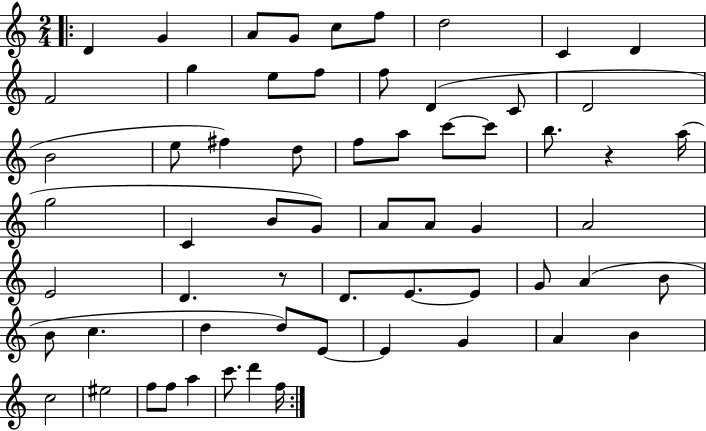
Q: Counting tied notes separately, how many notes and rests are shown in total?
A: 62